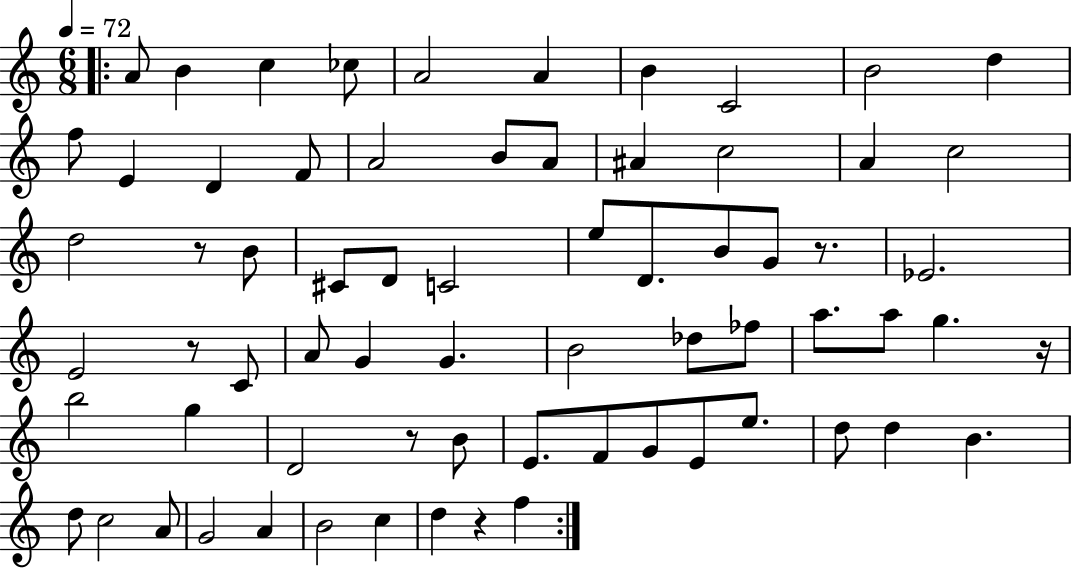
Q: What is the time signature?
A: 6/8